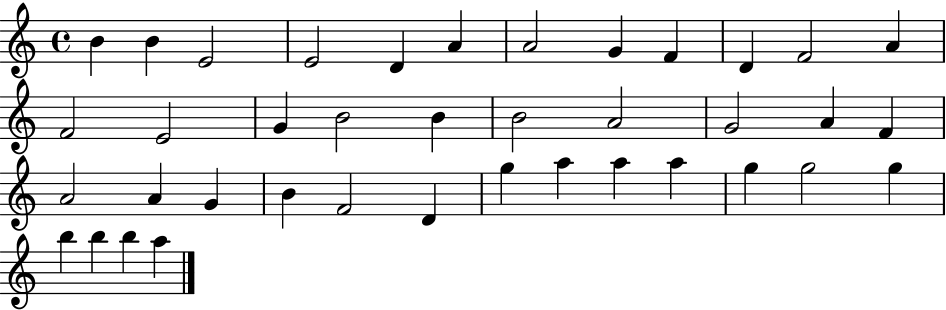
{
  \clef treble
  \time 4/4
  \defaultTimeSignature
  \key c \major
  b'4 b'4 e'2 | e'2 d'4 a'4 | a'2 g'4 f'4 | d'4 f'2 a'4 | \break f'2 e'2 | g'4 b'2 b'4 | b'2 a'2 | g'2 a'4 f'4 | \break a'2 a'4 g'4 | b'4 f'2 d'4 | g''4 a''4 a''4 a''4 | g''4 g''2 g''4 | \break b''4 b''4 b''4 a''4 | \bar "|."
}